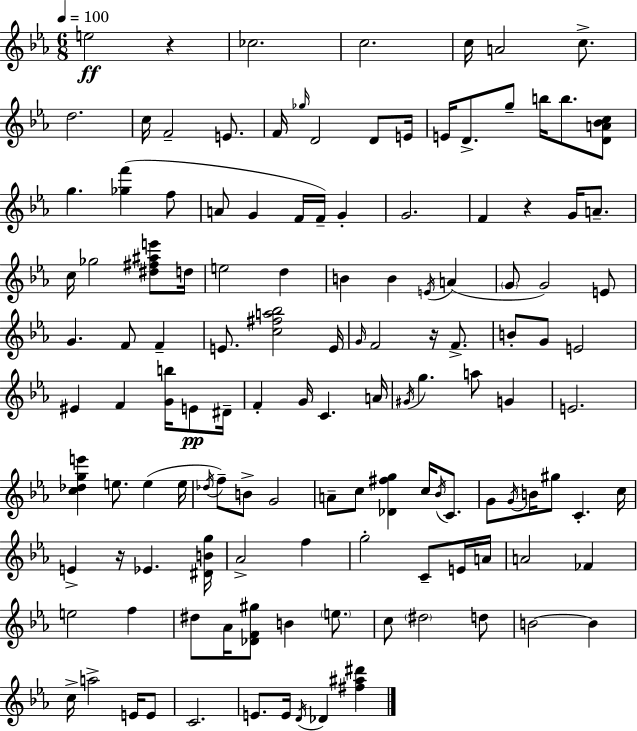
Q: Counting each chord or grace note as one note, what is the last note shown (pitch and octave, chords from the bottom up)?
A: [F#5,A#5,D#6]